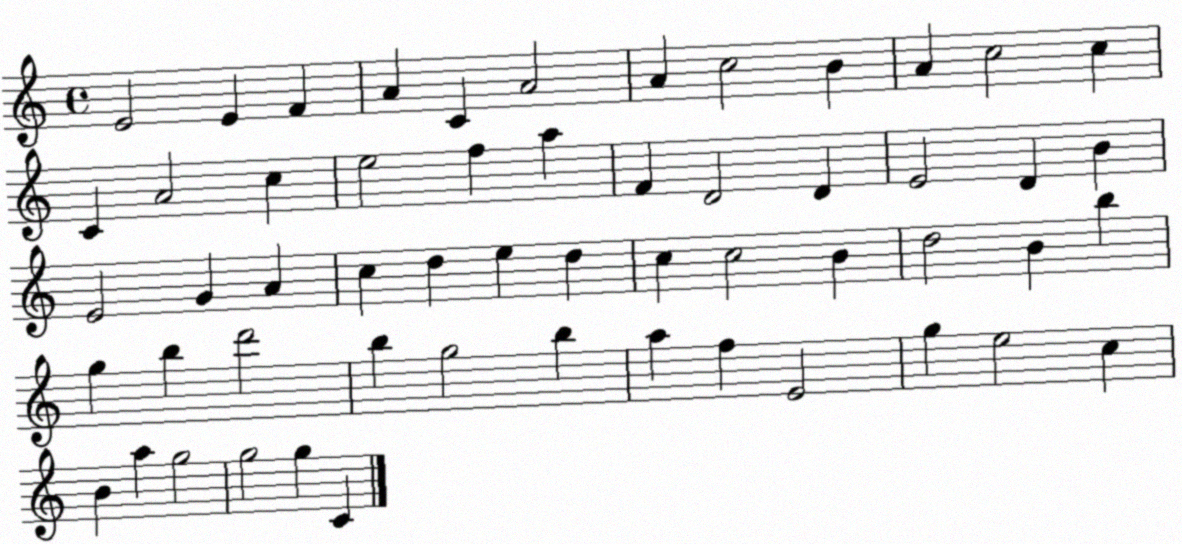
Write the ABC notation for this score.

X:1
T:
M:C
L:1/8
K:C
E4 E2 F2 | A2 C2 A4 | A2 c4 B2 | A2 c4 c2 |
C2 A4 c2 | e4 f2 a2 | F2 D4 D2 | E4 D2 B2 |
E4 G2 A2 | c2 d2 e2 d2 | c2 c4 B2 | d4 B2 b2 |
g2 b2 d'4 | b2 g4 b2 | a2 f2 E4 | g2 e4 c2 |
B2 a2 g4 | g4 g2 C2 |]